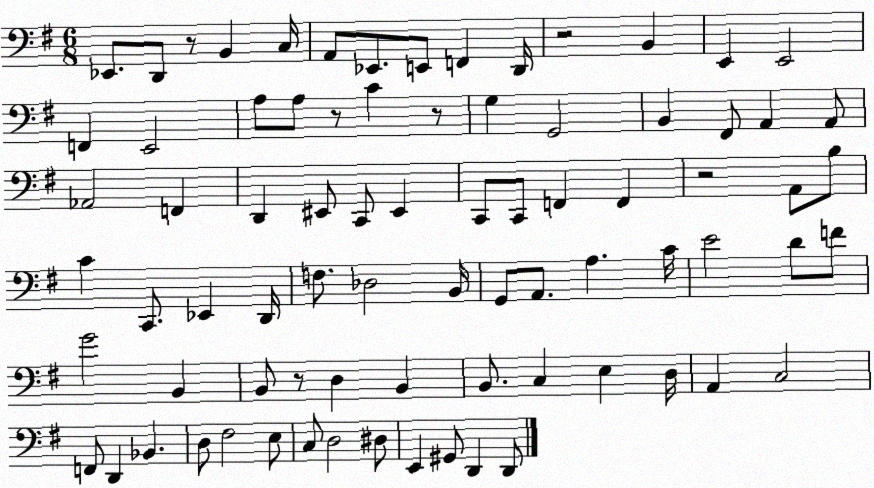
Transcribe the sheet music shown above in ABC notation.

X:1
T:
M:6/8
L:1/8
K:G clef=bass
_E,,3/2 D,, z B,,2 C,/2 | A,, _E,,3/2 =E,, =F,,2 D,,/2 | z4 B,,2 | E,,2 E,,4 |
=F,,2 E,,4 | A, A, z C2 z | G,2 G,,4 | B,,2 F,, A,,2 A,, |
_A,,4 =F,,2 | D,,2 ^E,, C,, ^E,,2 | C,, C,, =F,,2 =F,,2 | z4 A,, B, |
C2 C,,3/2 _E,,2 D,,/2 | =F,3/2 _D,4 B,,/2 | G,, A,,3/2 A,3 C/2 | E4 D =F |
G4 B,,2 | B,, z D,2 B,,2 | B,,3/2 C,2 E,2 D,/2 | A,,2 C,4 |
=F,, D,,2 _B,,3 | D, F,4 E, | C, D,4 ^D, | E,,2 ^G,, D,,2 D,, |]